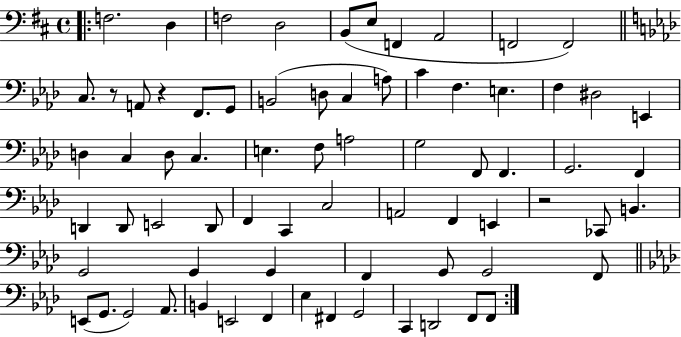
F3/h. D3/q F3/h D3/h B2/e E3/e F2/q A2/h F2/h F2/h C3/e. R/e A2/e R/q F2/e. G2/e B2/h D3/e C3/q A3/e C4/q F3/q. E3/q. F3/q D#3/h E2/q D3/q C3/q D3/e C3/q. E3/q. F3/e A3/h G3/h F2/e F2/q. G2/h. F2/q D2/q D2/e E2/h D2/e F2/q C2/q C3/h A2/h F2/q E2/q R/h Cb2/e B2/q. G2/h G2/q G2/q F2/q G2/e G2/h F2/e E2/e G2/e. G2/h Ab2/e. B2/q E2/h F2/q Eb3/q F#2/q G2/h C2/q D2/h F2/e F2/e